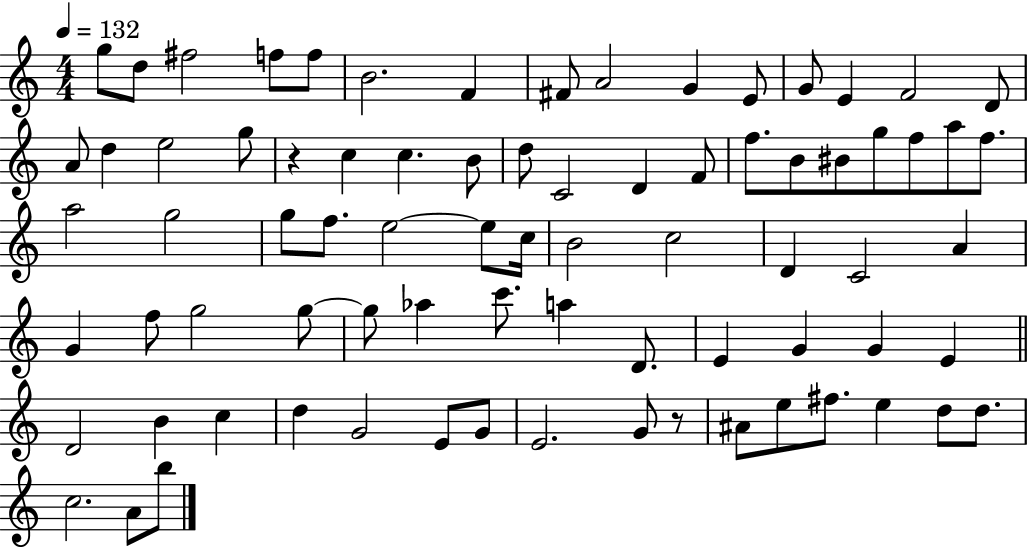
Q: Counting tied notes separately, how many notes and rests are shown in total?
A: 78